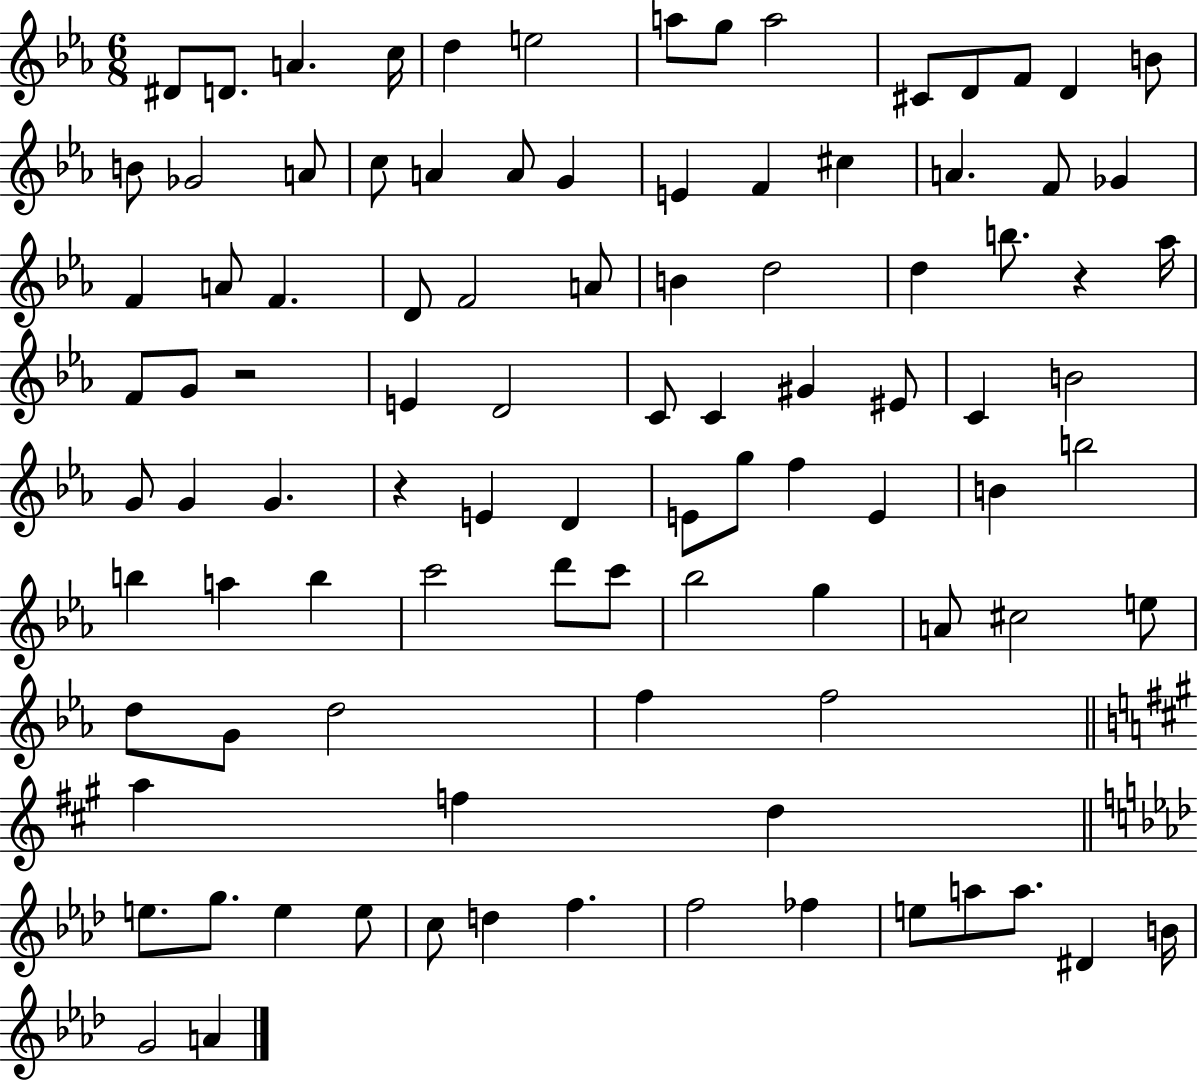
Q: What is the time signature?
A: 6/8